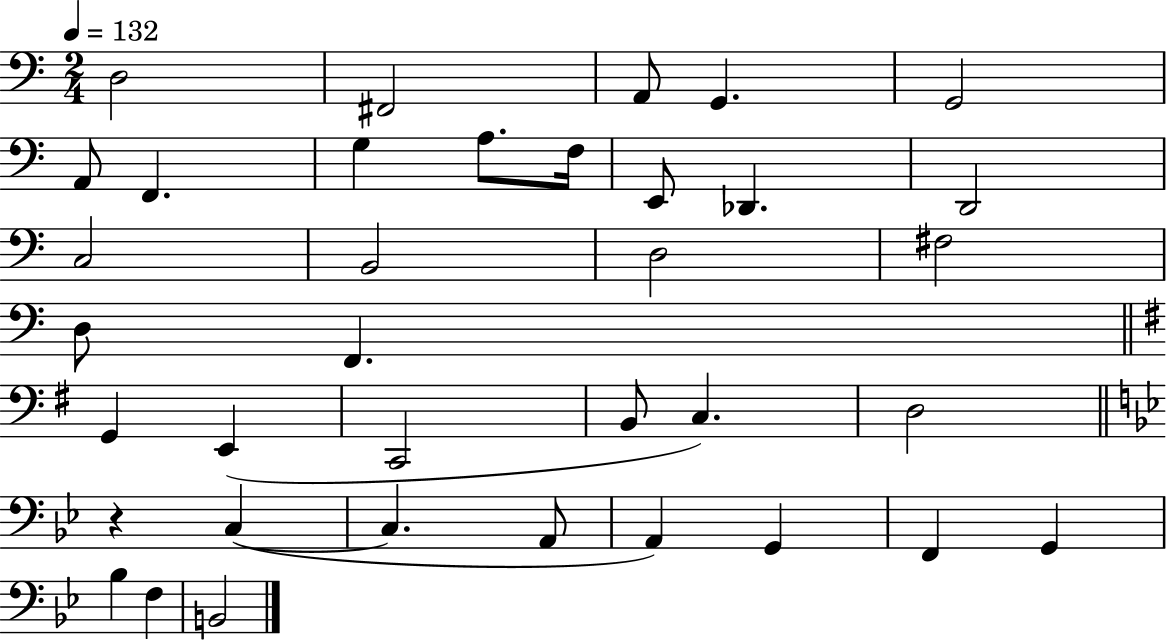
D3/h F#2/h A2/e G2/q. G2/h A2/e F2/q. G3/q A3/e. F3/s E2/e Db2/q. D2/h C3/h B2/h D3/h F#3/h D3/e F2/q. G2/q E2/q C2/h B2/e C3/q. D3/h R/q C3/q C3/q. A2/e A2/q G2/q F2/q G2/q Bb3/q F3/q B2/h